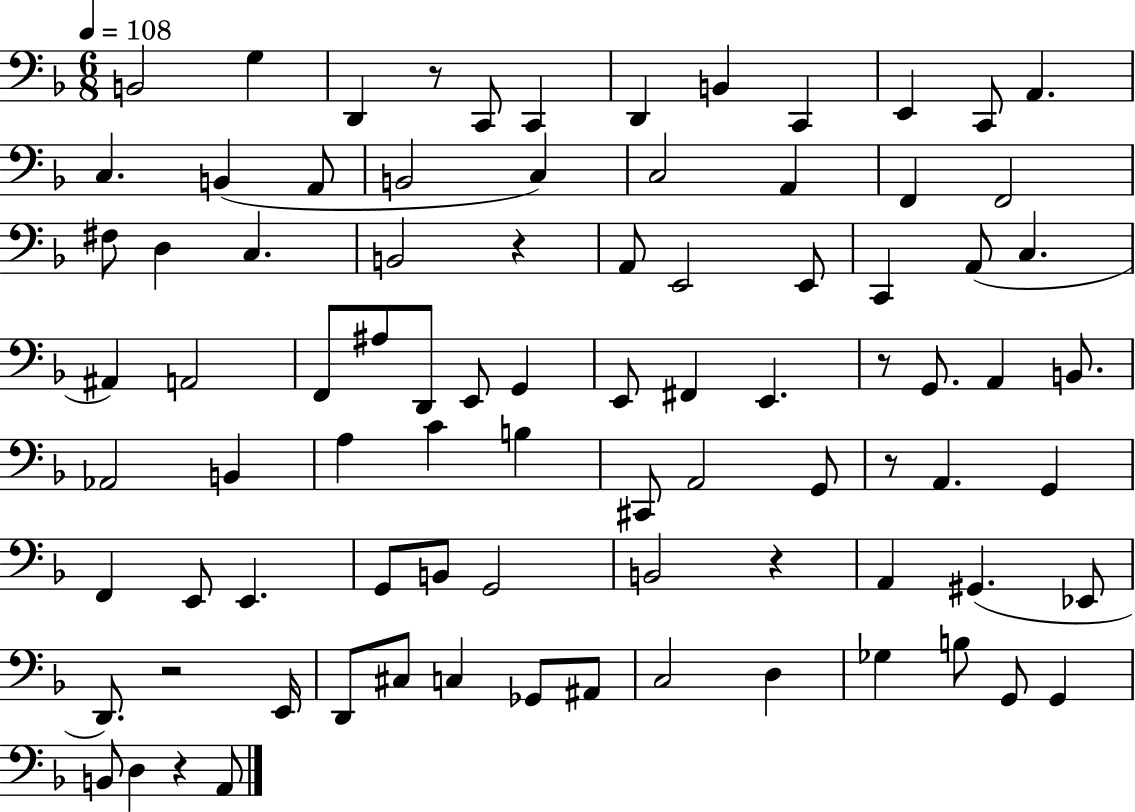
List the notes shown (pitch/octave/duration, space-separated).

B2/h G3/q D2/q R/e C2/e C2/q D2/q B2/q C2/q E2/q C2/e A2/q. C3/q. B2/q A2/e B2/h C3/q C3/h A2/q F2/q F2/h F#3/e D3/q C3/q. B2/h R/q A2/e E2/h E2/e C2/q A2/e C3/q. A#2/q A2/h F2/e A#3/e D2/e E2/e G2/q E2/e F#2/q E2/q. R/e G2/e. A2/q B2/e. Ab2/h B2/q A3/q C4/q B3/q C#2/e A2/h G2/e R/e A2/q. G2/q F2/q E2/e E2/q. G2/e B2/e G2/h B2/h R/q A2/q G#2/q. Eb2/e D2/e. R/h E2/s D2/e C#3/e C3/q Gb2/e A#2/e C3/h D3/q Gb3/q B3/e G2/e G2/q B2/e D3/q R/q A2/e